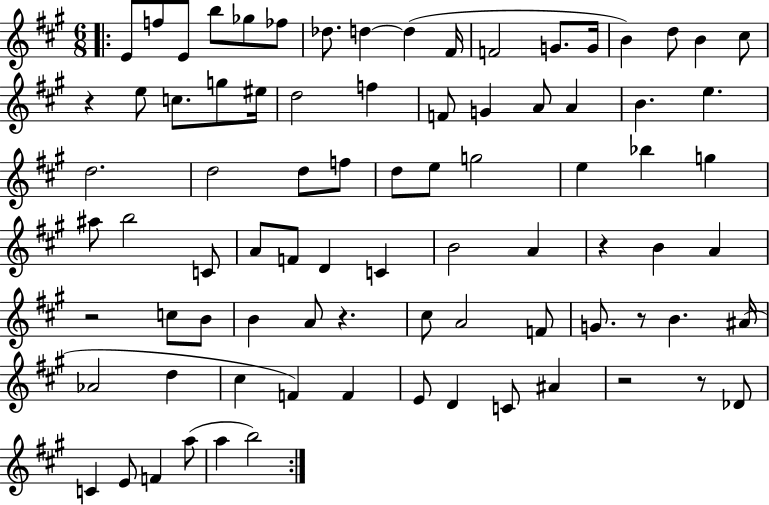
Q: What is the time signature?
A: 6/8